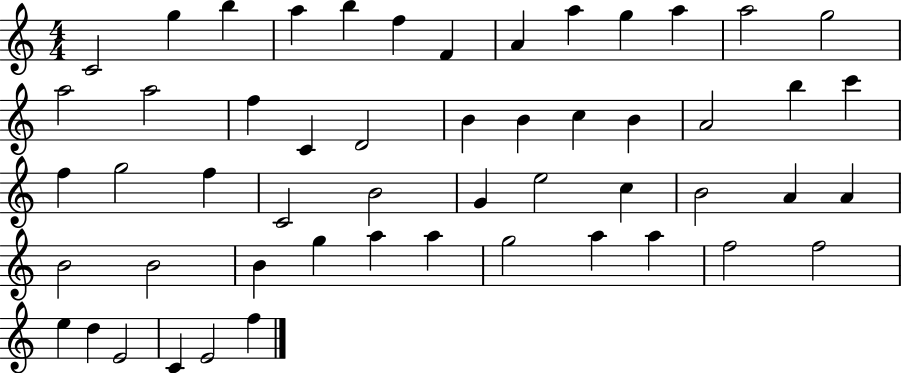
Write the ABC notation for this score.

X:1
T:
M:4/4
L:1/8
K:C
C4 g2 b2 | a2 b2 f2 F2 | A2 a2 g2 a2 | a4 g4 |
a4 a4 | f2 C2 D4 | B2 B2 c2 B2 | A4 b2 c'2 |
f2 g4 f2 | C4 B4 | G2 e4 c2 | B4 A2 A2 |
B4 B4 | B2 g2 a2 a2 | g4 a2 a2 | f4 f4 |
e2 d2 E4 | C2 E4 f2 |]